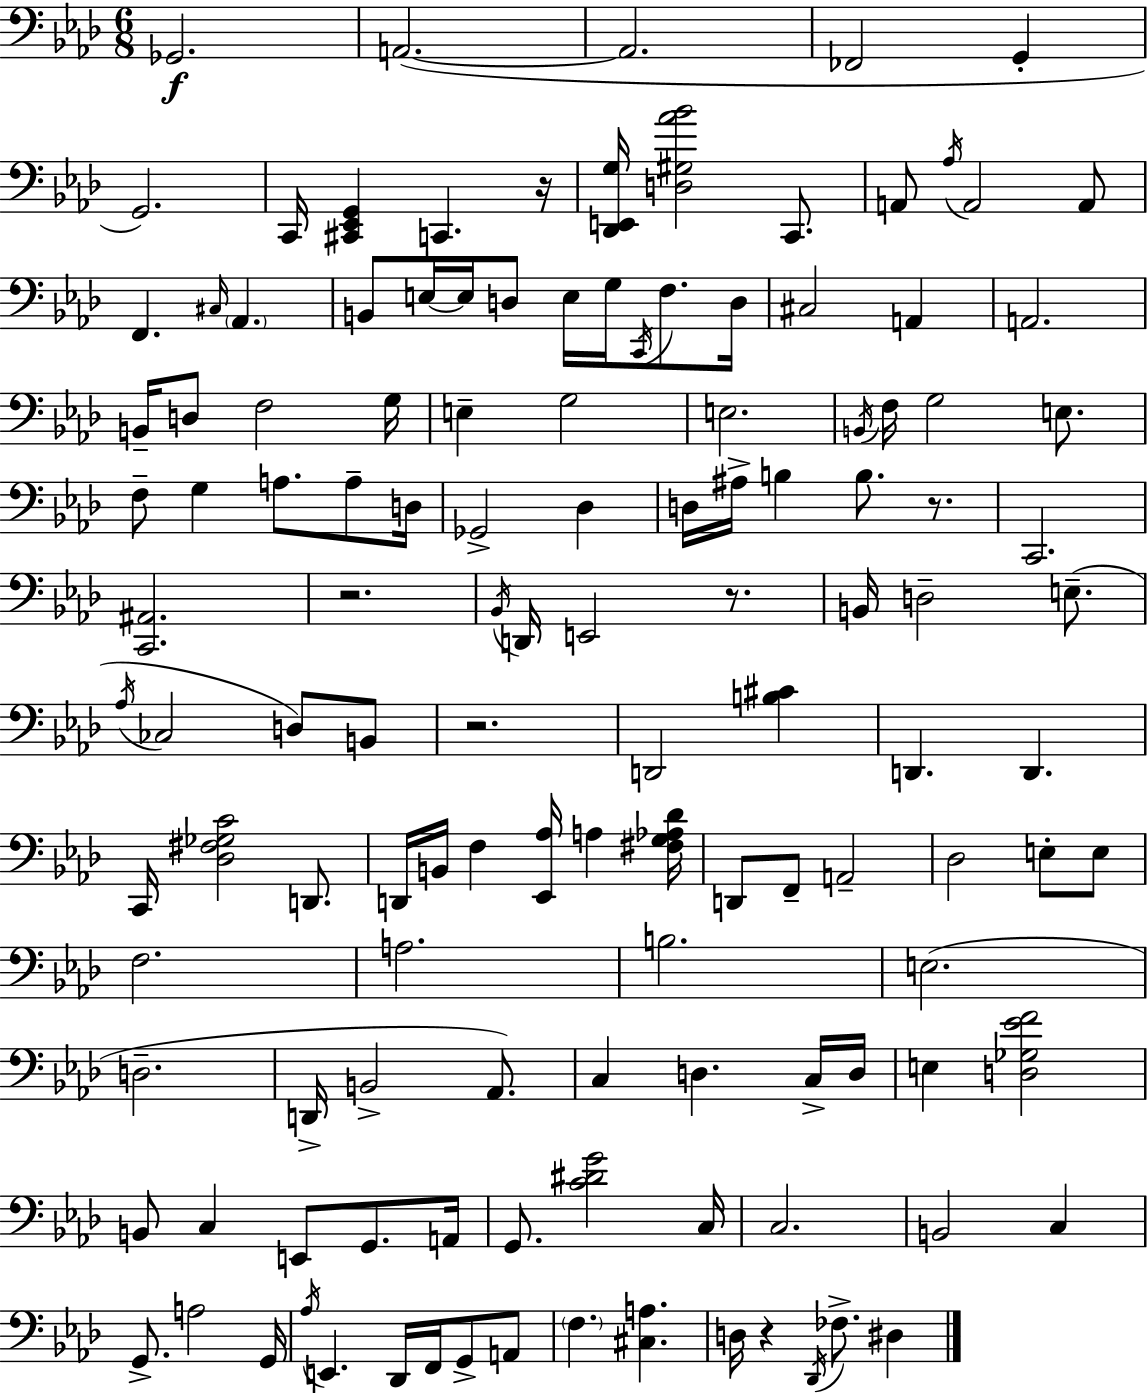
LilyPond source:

{
  \clef bass
  \numericTimeSignature
  \time 6/8
  \key f \minor
  ges,2.\f | a,2.~( | a,2. | fes,2 g,4-. | \break g,2.) | c,16 <cis, ees, g,>4 c,4. r16 | <des, e, g>16 <d gis aes' bes'>2 c,8. | a,8 \acciaccatura { aes16 } a,2 a,8 | \break f,4. \grace { cis16 } \parenthesize aes,4. | b,8 e16~ e16 d8 e16 g16 \acciaccatura { c,16 } f8. d16 | cis2 a,4 | a,2. | \break b,16-- d8 f2 g16 | e4-- g2 | e2. | \acciaccatura { b,16 } f16 g2 e8. | \break f8-- g4 a8. a8-- d16 | ges,2-> des4 | d16 ais16-> b4 b8. r8. | c,2. | \break <c, ais,>2. | r2. | \acciaccatura { bes,16 } d,16 e,2 r8. | b,16 d2-- e8.--( | \break \acciaccatura { aes16 } ces2 d8) b,8 | r2. | d,2 <b cis'>4 | d,4. d,4. | \break c,16 <des fis ges c'>2 d,8. | d,16 b,16 f4 <ees, aes>16 a4 <fis g aes des'>16 | d,8 f,8-- a,2-- | des2 e8-. e8 | \break f2. | a2. | b2. | e2.( | \break d2.-- | d,16-> b,2-> aes,8.) | c4 d4. c16-> d16 | e4 <d ges ees' f'>2 | \break b,8 c4 e,8 g,8. a,16 | g,8. <c' dis' g'>2 c16 | c2. | b,2 c4 | \break g,8.-> a2 g,16 | \acciaccatura { aes16 } e,4. des,16 f,16 g,8-> a,8 | \parenthesize f4. <cis a>4. | d16 r4 \acciaccatura { des,16 } fes8.-> dis4 | \break \bar "|."
}